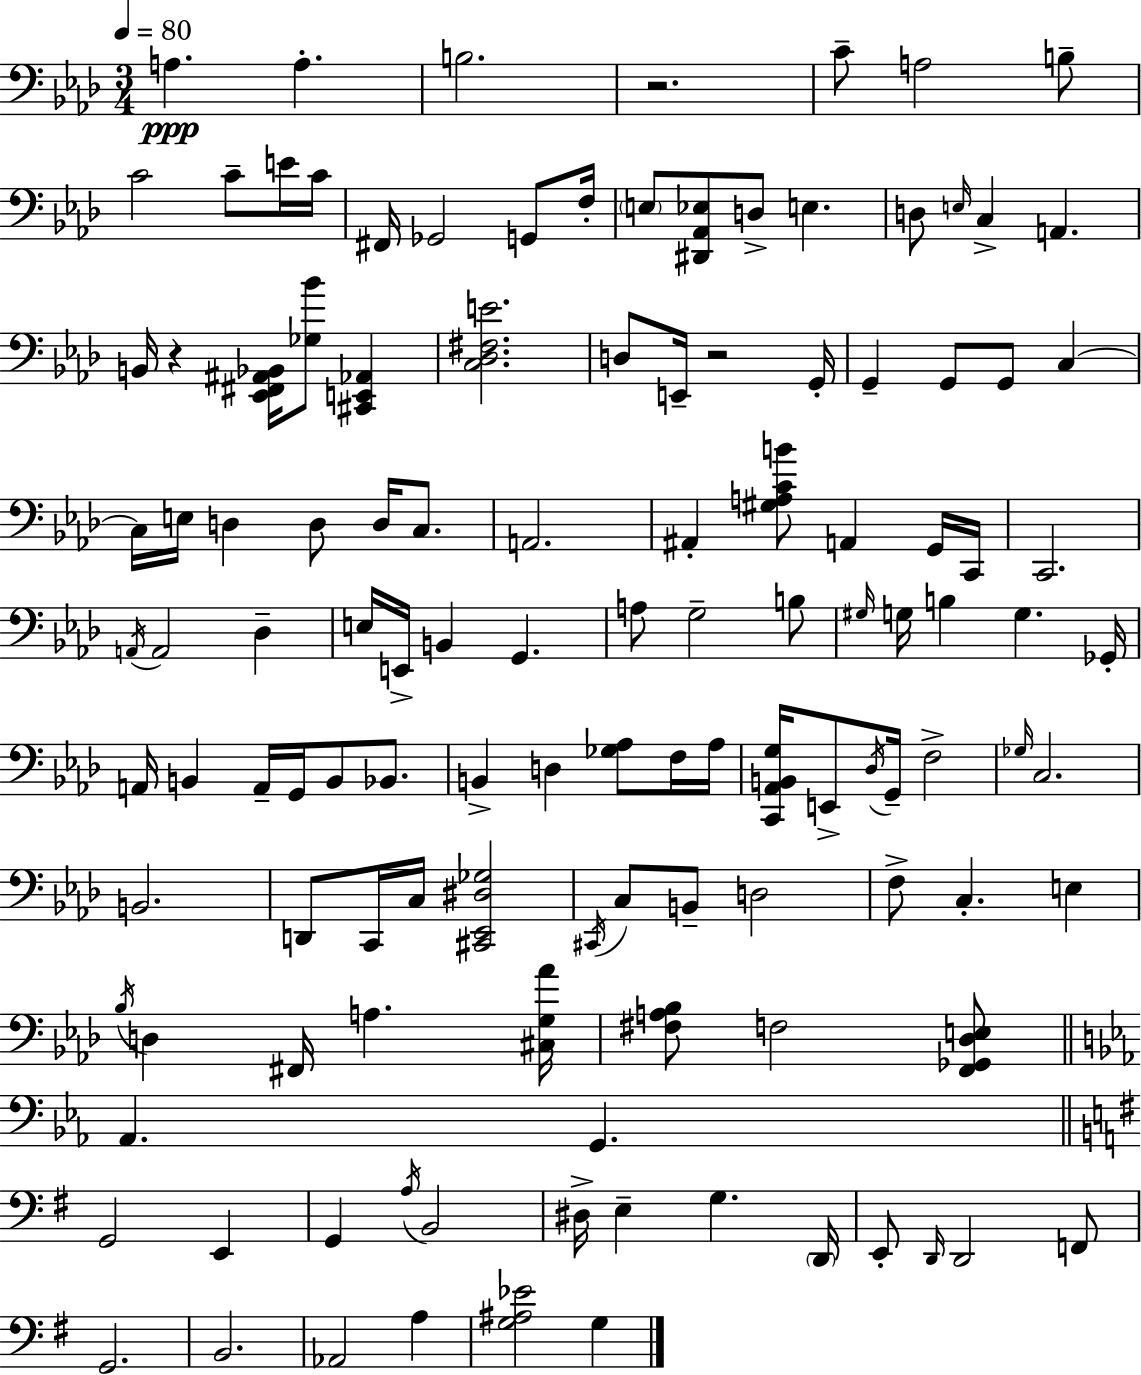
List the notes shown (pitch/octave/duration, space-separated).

A3/q. A3/q. B3/h. R/h. C4/e A3/h B3/e C4/h C4/e E4/s C4/s F#2/s Gb2/h G2/e F3/s E3/e [D#2,Ab2,Eb3]/e D3/e E3/q. D3/e {E3/s} C3/q A2/q. B2/s R/q [Eb2,F#2,A#2,Bb2]/s [Gb3,Bb4]/e [C#2,E2,Ab2]/q [C3,Db3,F#3,E4]/h. D3/e E2/s R/h G2/s G2/q G2/e G2/e C3/q C3/s E3/s D3/q D3/e D3/s C3/e. A2/h. A#2/q [G#3,A3,C4,B4]/e A2/q G2/s C2/s C2/h. {A2/s} A2/h Db3/q E3/s E2/s B2/q G2/q. A3/e G3/h B3/e {G#3/s} G3/s B3/q G3/q. Gb2/s A2/s B2/q A2/s G2/s B2/e Bb2/e. B2/q D3/q [Gb3,Ab3]/e F3/s Ab3/s [C2,Ab2,B2,G3]/s E2/e {Db3/s} G2/s F3/h {Gb3/s} C3/h. B2/h. D2/e C2/s C3/s [C#2,Eb2,D#3,Gb3]/h {C#2/s} C3/e B2/e D3/h F3/e C3/q. E3/q {Bb3/s} D3/q F#2/s A3/q. [C#3,G3,Ab4]/s [F#3,A3,Bb3]/e F3/h [F2,Gb2,Db3,E3]/e Ab2/q. G2/q. G2/h E2/q G2/q {A3/s} B2/h D#3/s E3/q G3/q. D2/s E2/e {D2/s} D2/h F2/e G2/h. B2/h. Ab2/h A3/q [G3,A#3,Eb4]/h G3/q